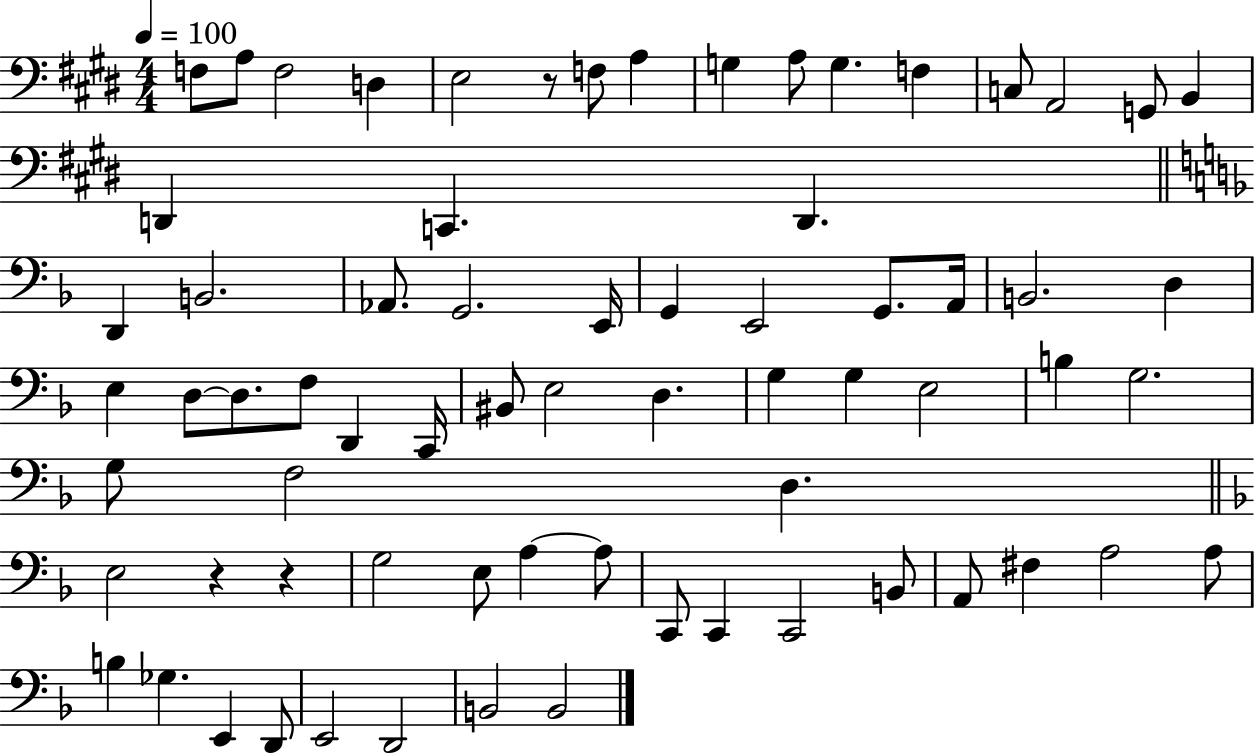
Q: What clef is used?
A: bass